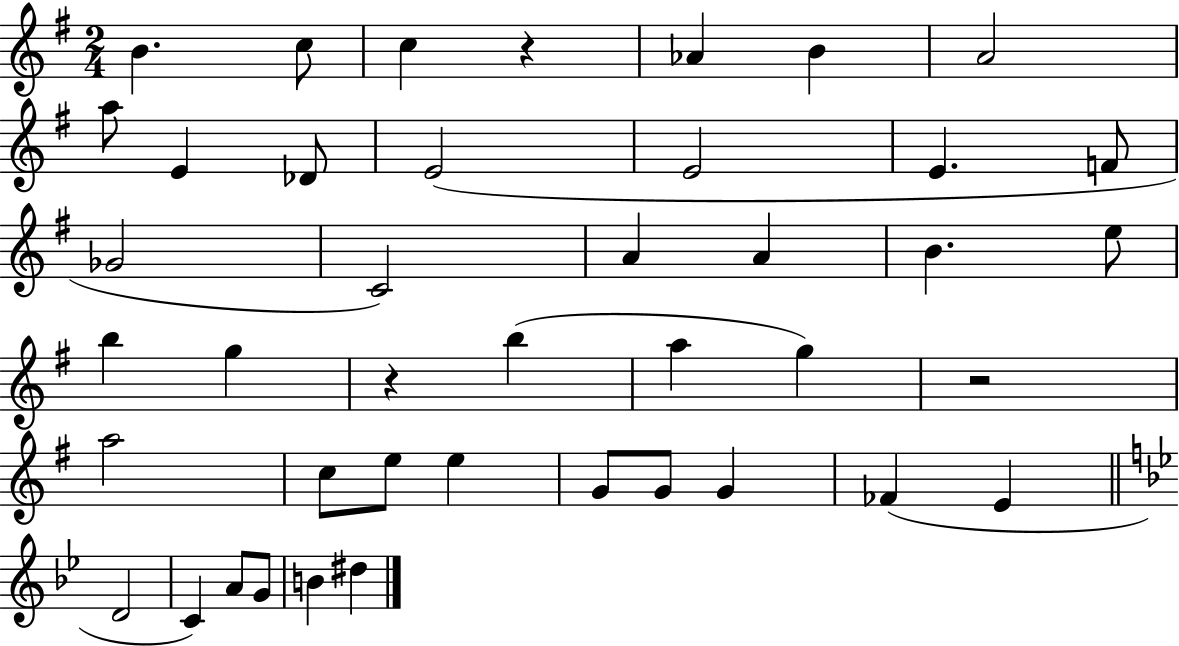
X:1
T:
M:2/4
L:1/8
K:G
B3 c | c2 z2 | _A2 B2 | A4 |
a E2 _D | (E4 | E4 | E3 =F |
_G4 | C4) | A2 A2 | B3 e |
b2 g2 | z2 (b2 | a2 g2) | z4 |
a4 | c e e2 | G G G2 | (_F2 E2 ||
K:Bb
D4 | C2) A G | =B2 ^d2 |]